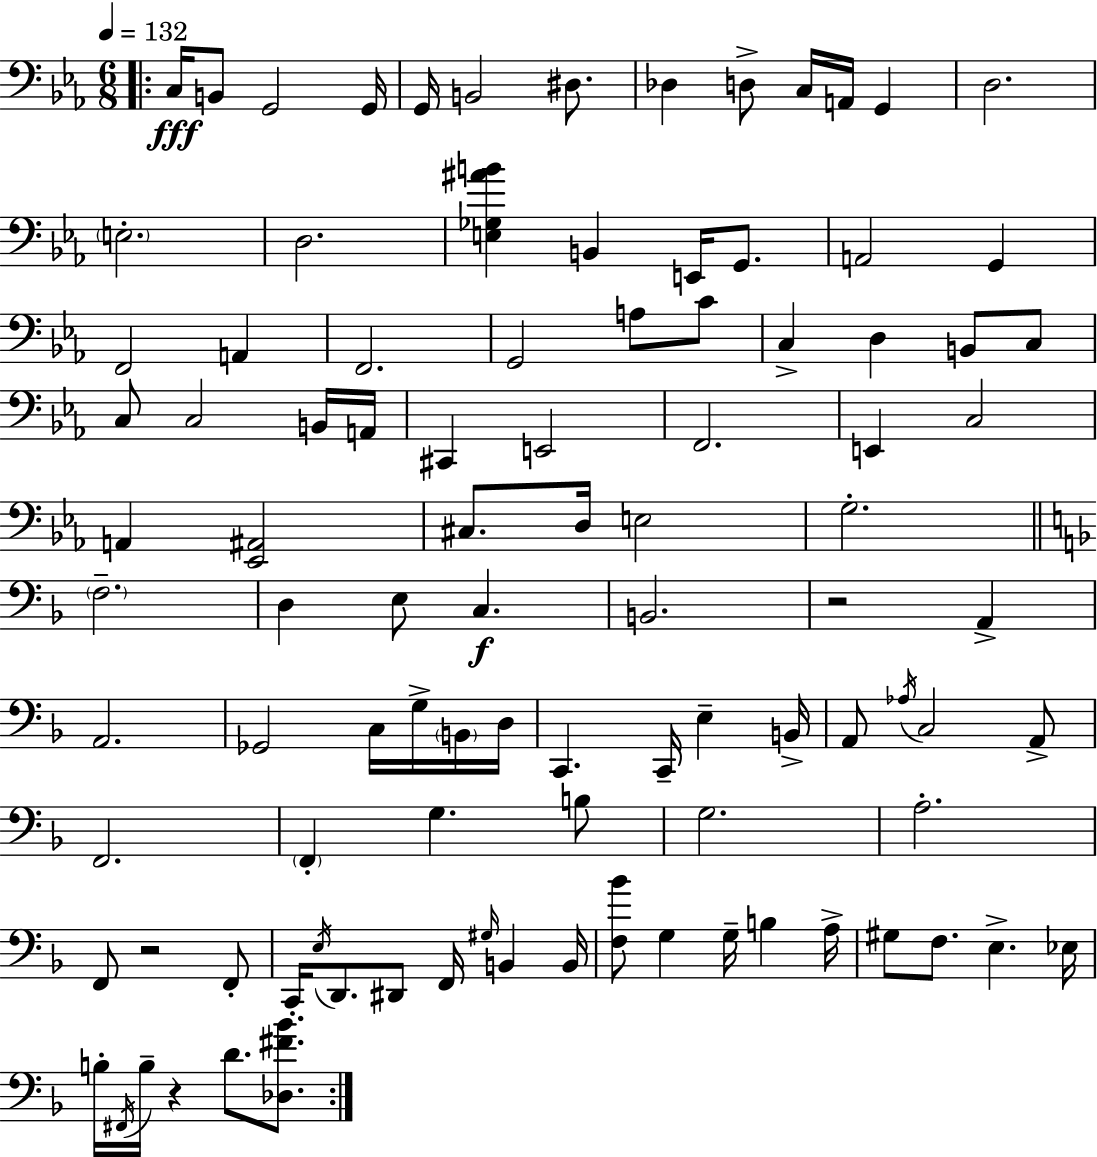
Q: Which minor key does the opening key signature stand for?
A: C minor